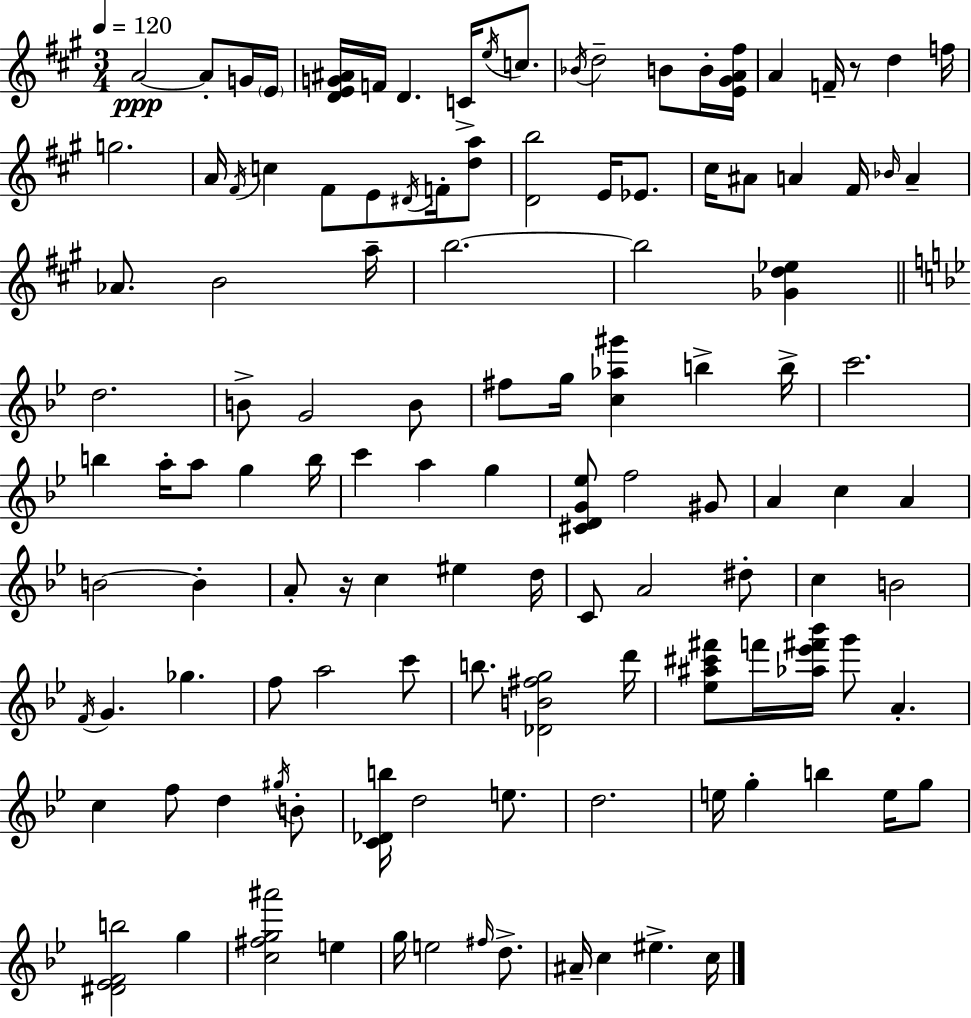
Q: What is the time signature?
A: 3/4